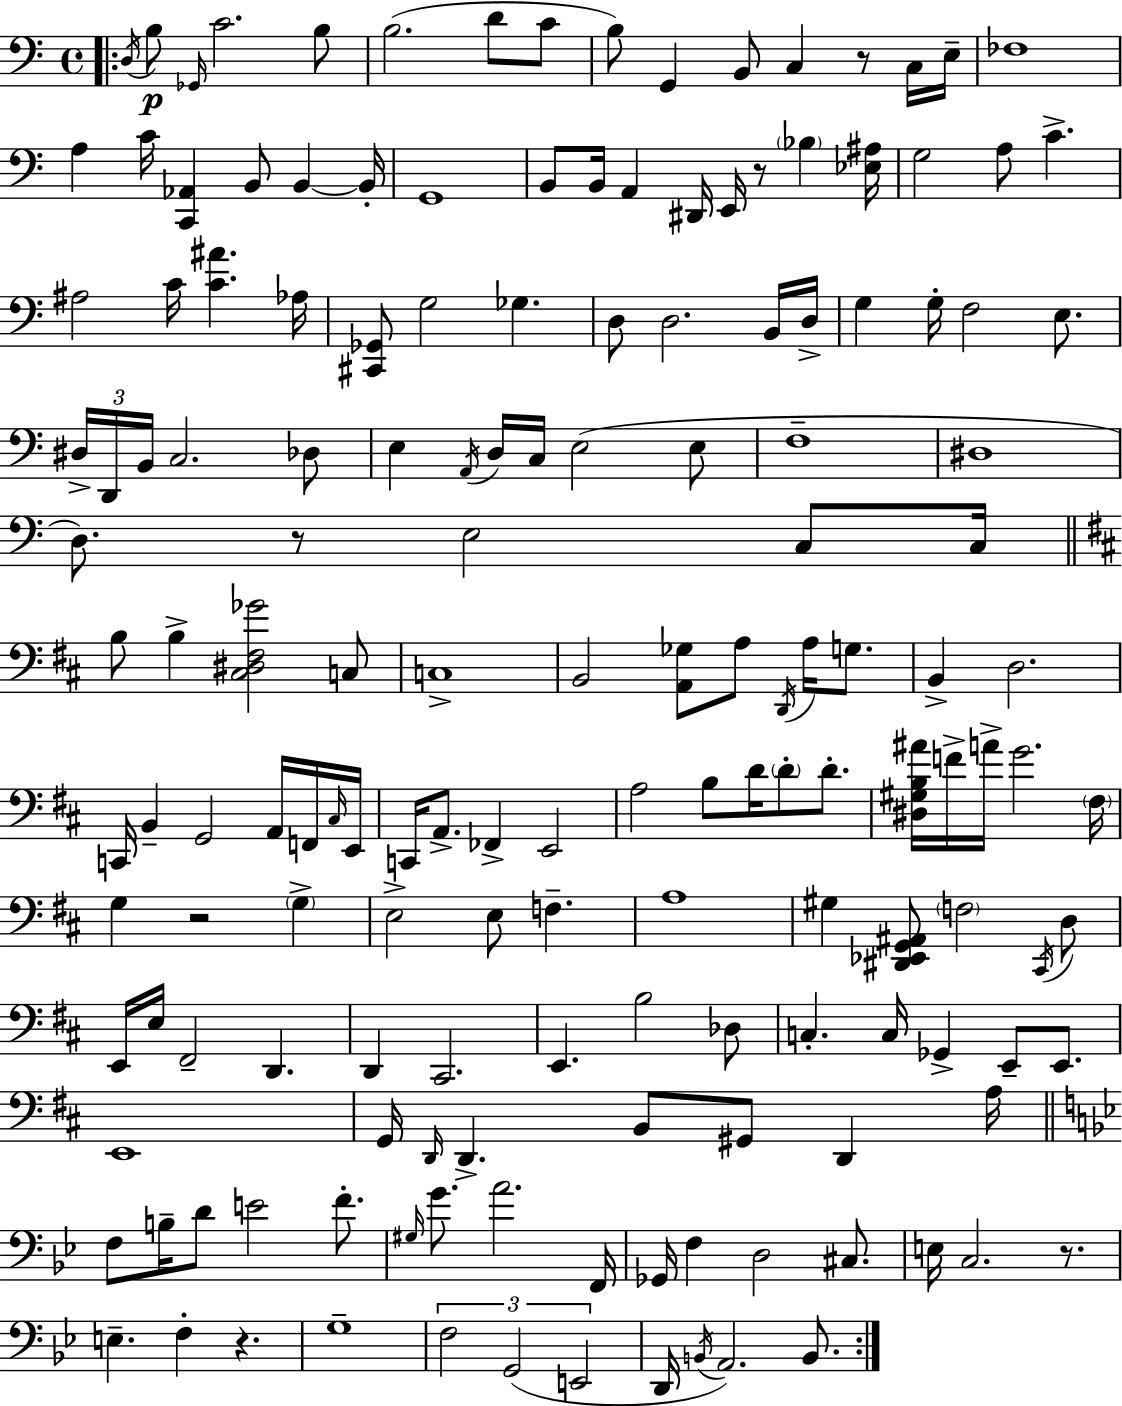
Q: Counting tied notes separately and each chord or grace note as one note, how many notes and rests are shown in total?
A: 162